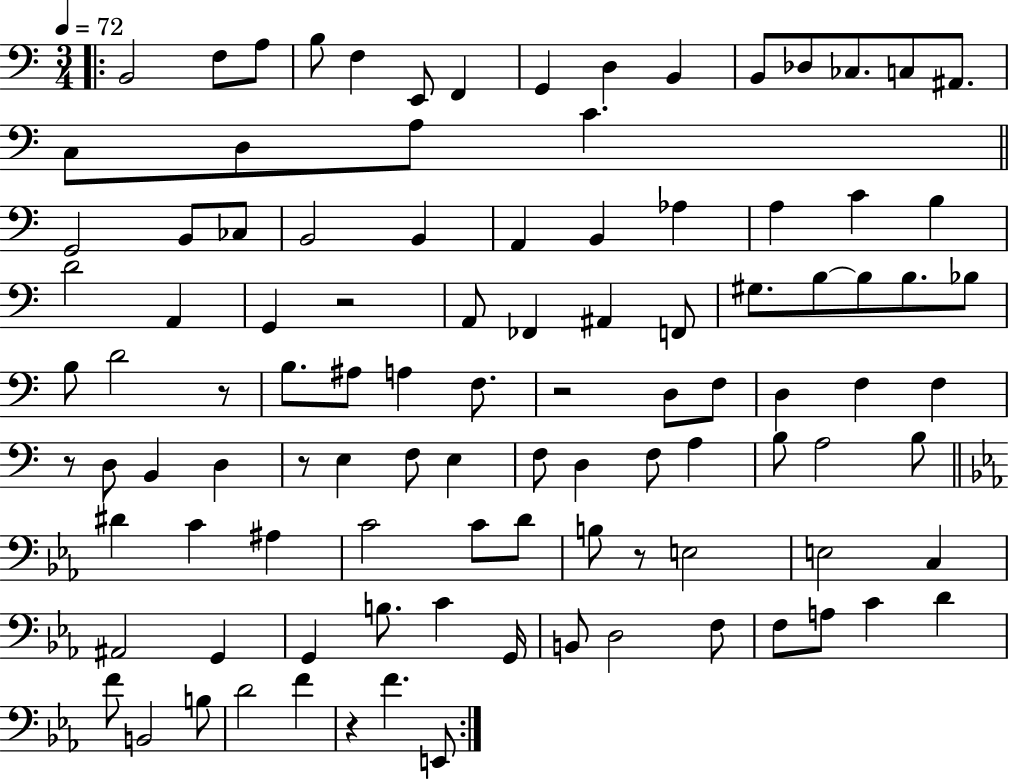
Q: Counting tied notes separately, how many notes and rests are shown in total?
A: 103